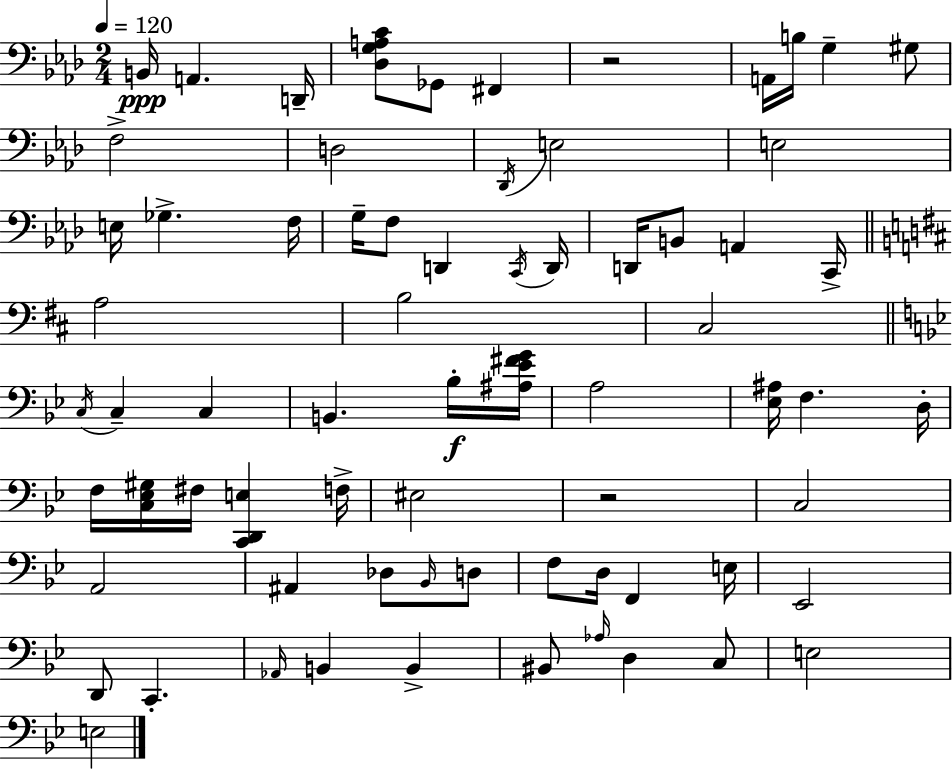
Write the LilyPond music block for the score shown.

{
  \clef bass
  \numericTimeSignature
  \time 2/4
  \key aes \major
  \tempo 4 = 120
  b,16\ppp a,4. d,16-- | <des g a c'>8 ges,8 fis,4 | r2 | a,16 b16 g4-- gis8 | \break f2-> | d2 | \acciaccatura { des,16 } e2 | e2 | \break e16 ges4.-> f16 | g16-- f8 d,4 \acciaccatura { c,16 } d,16 | d,16 b,8 a,4 c,16-> | \bar "||" \break \key b \minor a2 | b2 | cis2 | \bar "||" \break \key bes \major \acciaccatura { c16 } c4-- c4 | b,4. bes16-.\f <ais ees' fis' g'>16 | a2 | <ees ais>16 f4. d16-. | \break f16 <c ees gis>16 fis16 <c, d, e>4 f16-> | eis2 | r2 | c2 | \break a,2 | ais,4 des8 \grace { bes,16 } d8 | f8 d16 f,4 e16 | ees,2 | \break d,8 c,4.-. | \grace { aes,16 } b,4 b,4-> | bis,8 \grace { aes16 } d4 c8 | e2 | \break e2 | \bar "|."
}